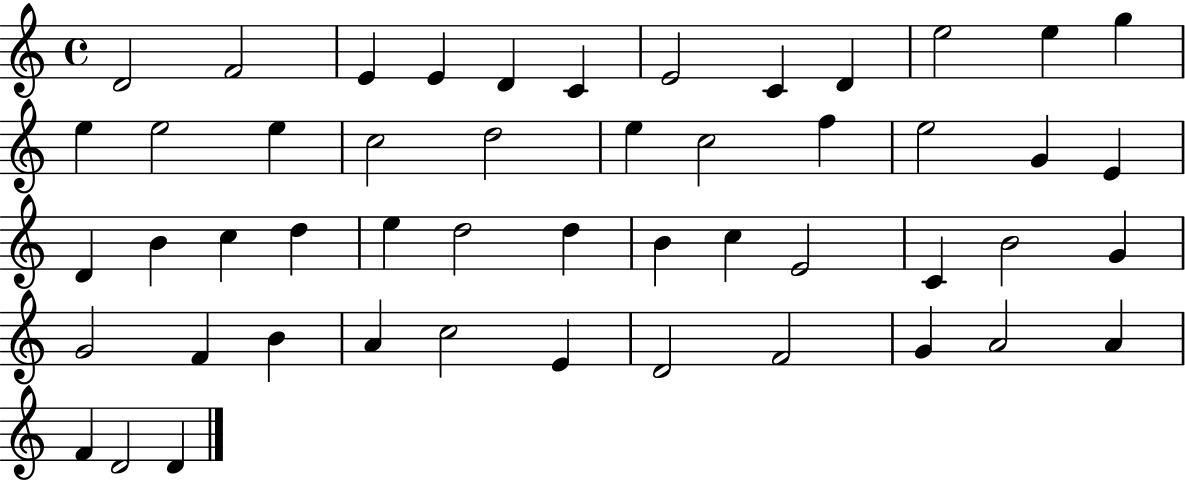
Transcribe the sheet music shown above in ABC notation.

X:1
T:
M:C
L:1/8
K:C
D4 F4 | E2 E2 D2 C2 | E4 C2 D2 | e4 e2 g2 |
e2 e4 e2 | c4 d4 | e2 c4 f2 | e4 G2 E2 |
D2 B2 c2 d2 | e2 d4 d2 | B2 c2 E4 | C2 B4 G2 |
G4 F2 B2 | A2 c4 E2 | D4 F4 | G2 A4 A2 |
F2 D4 D2 |]